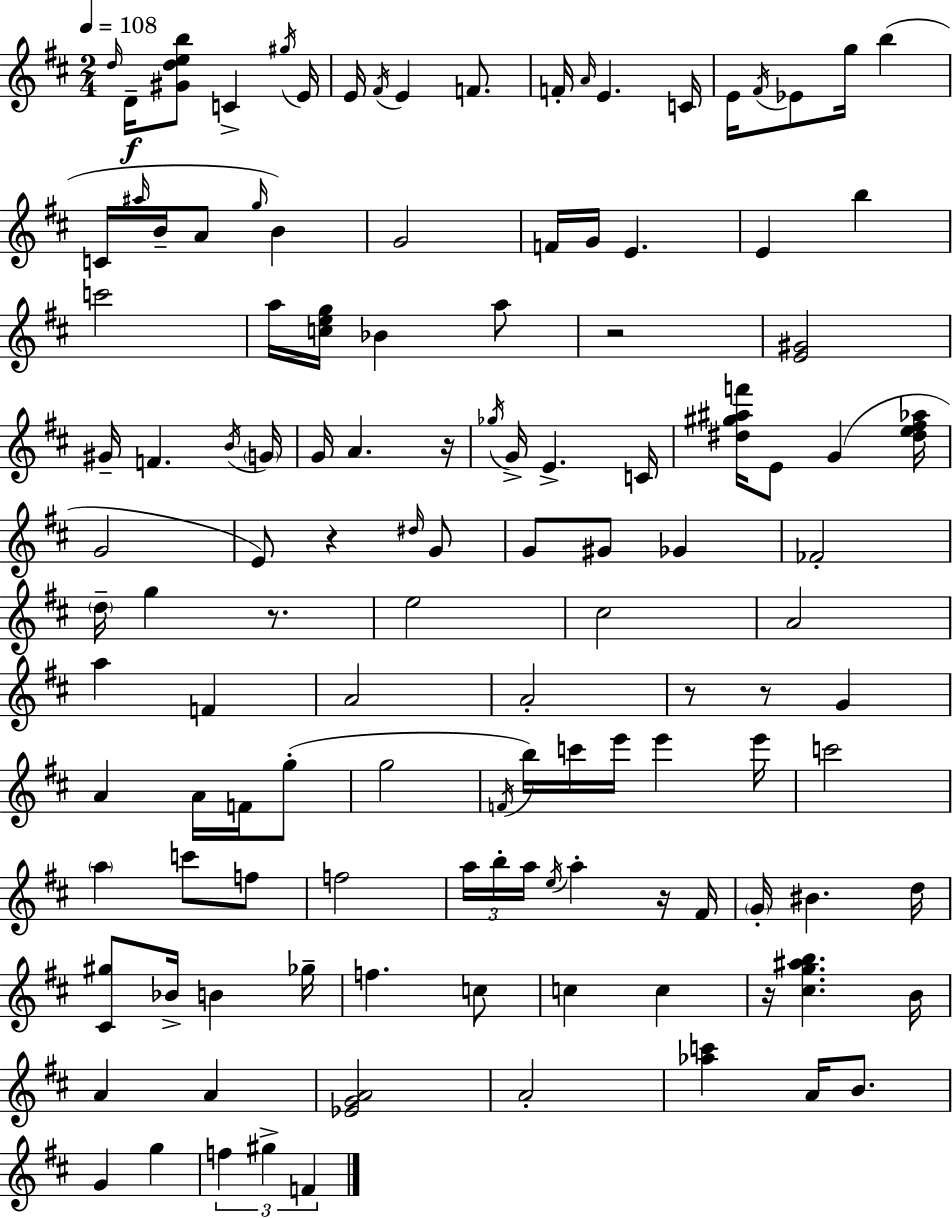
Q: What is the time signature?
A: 2/4